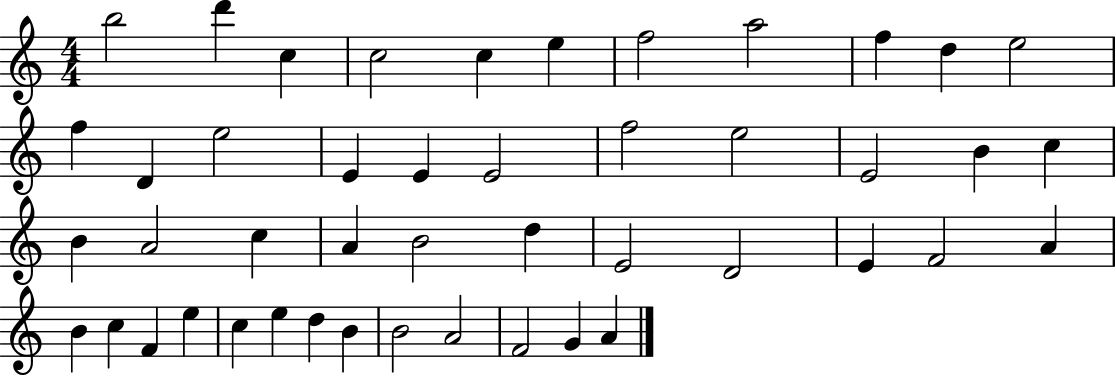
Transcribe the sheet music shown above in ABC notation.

X:1
T:
M:4/4
L:1/8
K:C
b4 d'2 c2 | c4 c2 e2 | f4 a4 | f2 d2 e4 |
f2 D2 e4 | E2 E2 E4 | f4 e4 | E4 B2 c2 |
B2 A4 c2 | A2 B4 d2 | E4 D4 | E2 F4 A2 |
B2 c2 F2 e2 | c2 e2 d2 B2 | B4 A4 | F4 G2 A2 |]